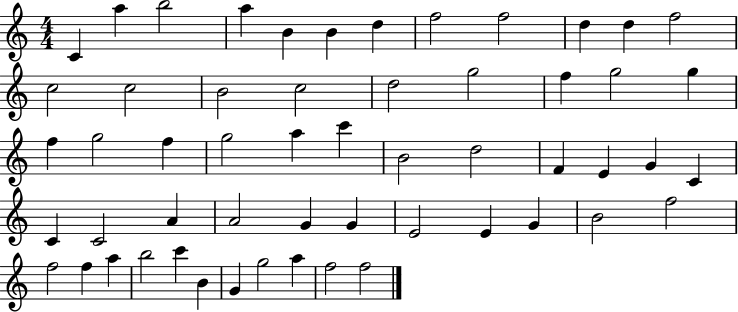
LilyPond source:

{
  \clef treble
  \numericTimeSignature
  \time 4/4
  \key c \major
  c'4 a''4 b''2 | a''4 b'4 b'4 d''4 | f''2 f''2 | d''4 d''4 f''2 | \break c''2 c''2 | b'2 c''2 | d''2 g''2 | f''4 g''2 g''4 | \break f''4 g''2 f''4 | g''2 a''4 c'''4 | b'2 d''2 | f'4 e'4 g'4 c'4 | \break c'4 c'2 a'4 | a'2 g'4 g'4 | e'2 e'4 g'4 | b'2 f''2 | \break f''2 f''4 a''4 | b''2 c'''4 b'4 | g'4 g''2 a''4 | f''2 f''2 | \break \bar "|."
}